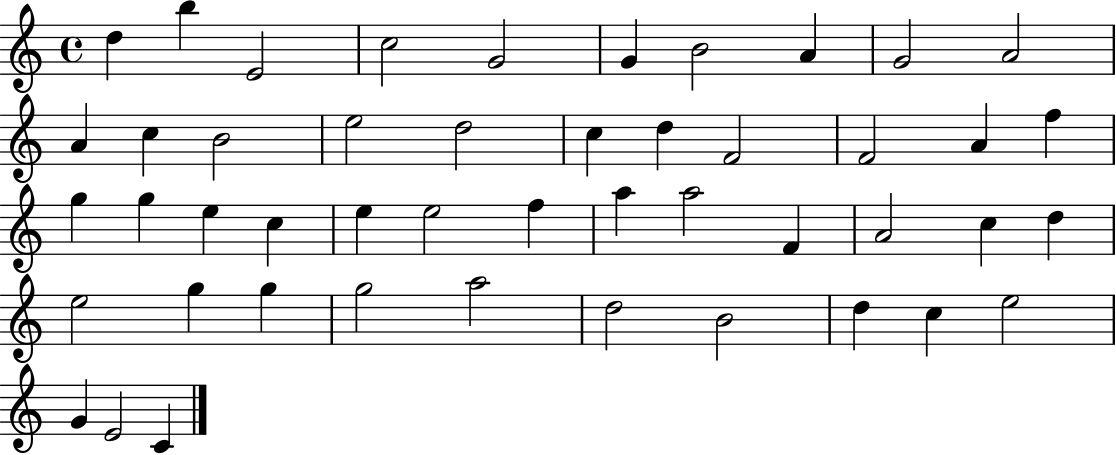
{
  \clef treble
  \time 4/4
  \defaultTimeSignature
  \key c \major
  d''4 b''4 e'2 | c''2 g'2 | g'4 b'2 a'4 | g'2 a'2 | \break a'4 c''4 b'2 | e''2 d''2 | c''4 d''4 f'2 | f'2 a'4 f''4 | \break g''4 g''4 e''4 c''4 | e''4 e''2 f''4 | a''4 a''2 f'4 | a'2 c''4 d''4 | \break e''2 g''4 g''4 | g''2 a''2 | d''2 b'2 | d''4 c''4 e''2 | \break g'4 e'2 c'4 | \bar "|."
}